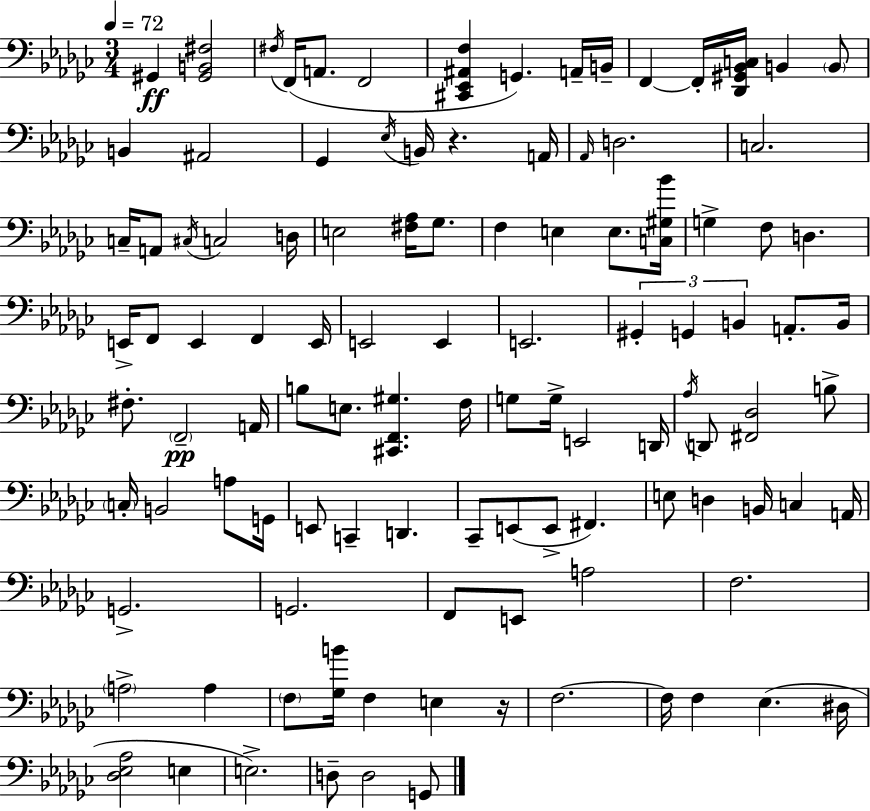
G#2/q [G#2,B2,F#3]/h {F#3/s} F2/s A2/e. F2/h [C#2,Eb2,A#2,F3]/q G2/q. A2/s B2/s F2/q F2/s [Db2,G#2,Bb2,C3]/s B2/q B2/e B2/q A#2/h Gb2/q {Eb3/s} B2/s R/q. A2/s {Ab2/s} D3/h. C3/h. C3/s A2/e {C#3/s} C3/h D3/s E3/h [F#3,Ab3]/s Gb3/e. F3/q E3/q E3/e. [C3,G#3,Bb4]/s G3/q F3/e D3/q. E2/s F2/e E2/q F2/q E2/s E2/h E2/q E2/h. 3(G#2/q G2/q B2/q) A2/e. B2/s F#3/e. F2/h A2/s B3/e E3/e. [C#2,F2,G#3]/q. F3/s G3/e G3/s E2/h D2/s {Ab3/s} D2/e [F#2,Db3]/h B3/e C3/s B2/h A3/e G2/s E2/e C2/q D2/q. Cb2/e E2/e E2/e F#2/q. E3/e D3/q B2/s C3/q A2/s G2/h. G2/h. F2/e E2/e A3/h F3/h. A3/h A3/q F3/e [Gb3,B4]/s F3/q E3/q R/s F3/h. F3/s F3/q Eb3/q. D#3/s [Db3,Eb3,Ab3]/h E3/q E3/h. D3/e D3/h G2/e